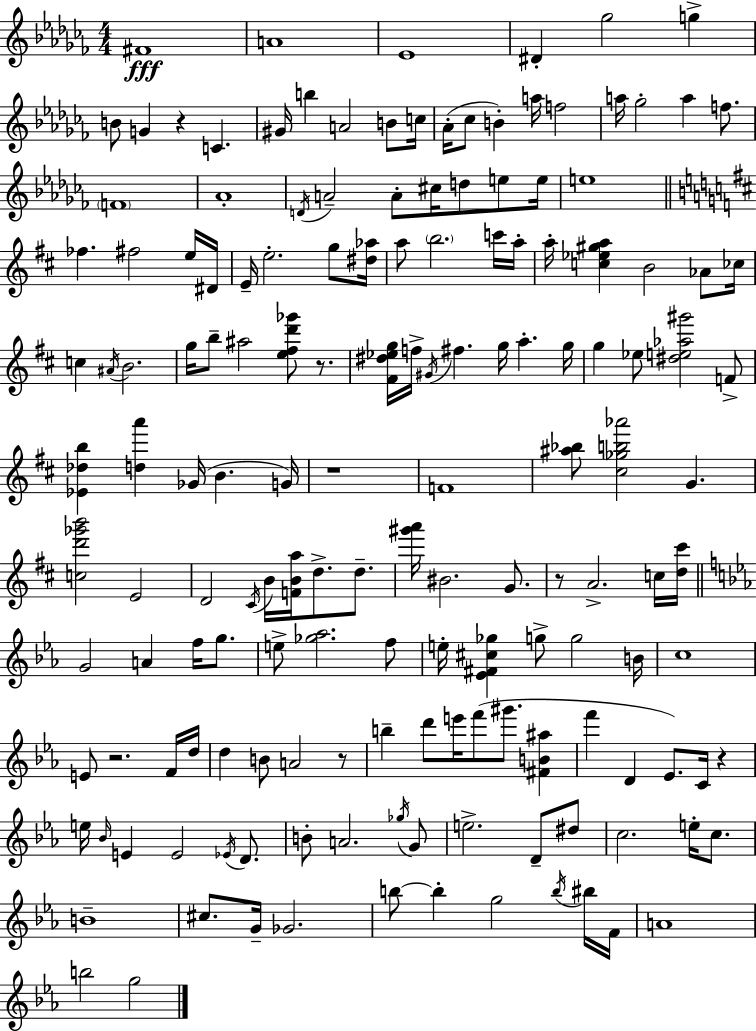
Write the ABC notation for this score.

X:1
T:
M:4/4
L:1/8
K:Abm
!fff!^F8 | =A8 | E8 | .^D2 g4 !accent!=g2 |
=B =G2 z2 =C3 | ^G/2 =b2 =A4 =B =c/2 | (.A/2 c .=B2) =a/2 =f4 | =a/2 .g4 =a2 =f3/2 |
=F8 | .A8 | {/=D/2} !tenuto!=A4 .=A ^c/2 =d =e =e/2 | =e8 ||
K:Bm
_f3 ^f4 e/2 ^D/2 | !tenuto!E/2 .e6 g [^d_a]/2 | a b6 =c'/2 .a/2 | .a/2 [=c_e^ga]2 B4 _A _c/2 |
=c2 {/^A/2} B6 | g/2 !tenuto!b ^a4 [efd'_g'] z3/2 | [F^d_eg]/2 !accent!=f/2 {/^G/2} ^f3 =g/2 .a3 =g/2 | g2 _e [^d=e_a^g']4 !accent!=F |
[_E_db]2 [=da']2 (_G/2 B3 =G/2) | z8 | =F8 | [^a_b] [c_g=b_a']4 =G3 |
[=cd'_g'b']4 E4 | D4 {/C/2} B/2 [=FBa]/2 !accent!d3/2 !tenuto!d3/2 | [^g'a']/2 ^B6 =G3/2 | z !accent!A6 =c/2 [d^c']/2 ||
K:Cm
G4 =A2 f/2 g3/2 | !accent!=e [_ga]6 f | .=e/2 [_E^F^c_g]2 !accent!=g =g4 =B/2 | c8 |
=E z6 F/2 d/2 | d2 =B =A4 z | !tenuto!=b2 d' =e'/2 (f' ^g'3/2 [^F=B^a]2 | f'2 D2 E3/2) C/2 z2 |
=e/2 {B/2} =E2 =E4 {/_E/2} D3/2 | .=B =A6 {/_g/2} =G | !accent!=e6 !tenuto!D ^d | c6 .=e/2 c3/2 |
!tenuto!=B8 | ^c3/2 !tenuto!G/2 _G6 | =b- .=b2 g4 {/=b/2} ^b/2 F/2 | =A8 |
=b4 g4 |]